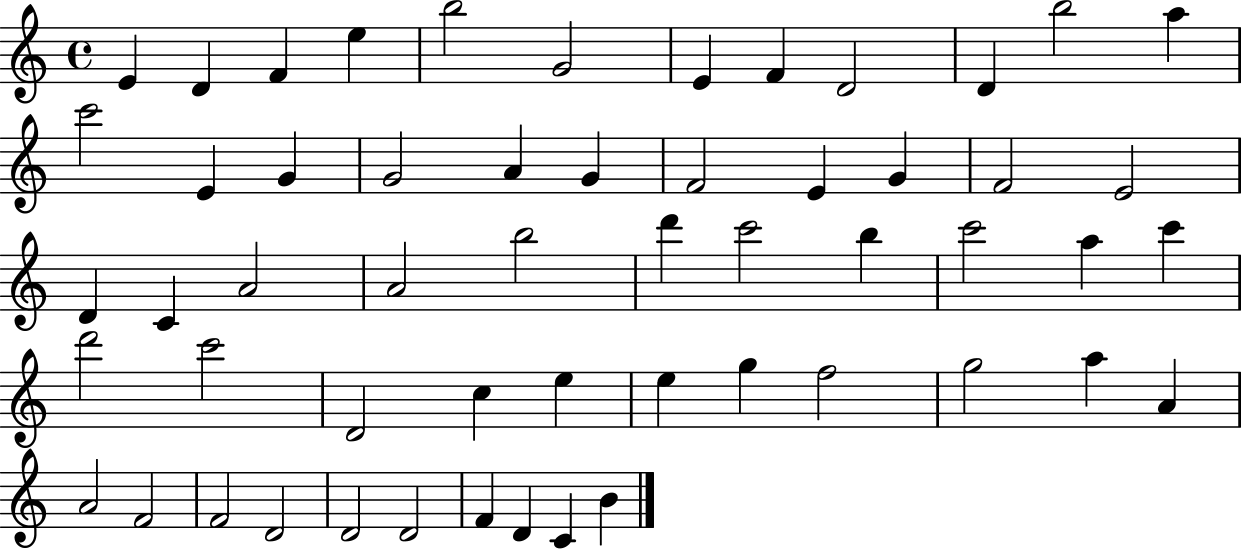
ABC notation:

X:1
T:
M:C
L:1/8
K:C
E2 D2 F2 e2 | b4 G4 | E2 F2 D4 | D2 b4 a2 |
c'4 E2 G2 | G4 A2 G2 | F4 E2 G2 | F4 E4 |
D2 C2 A4 | A4 b4 | d'2 c'4 b2 | c'4 a2 c'2 |
d'4 c'4 | D4 c2 e2 | e2 g2 f4 | g4 a2 A2 |
A4 F4 | F4 D4 | D4 D4 | F2 D2 C2 B2 |]